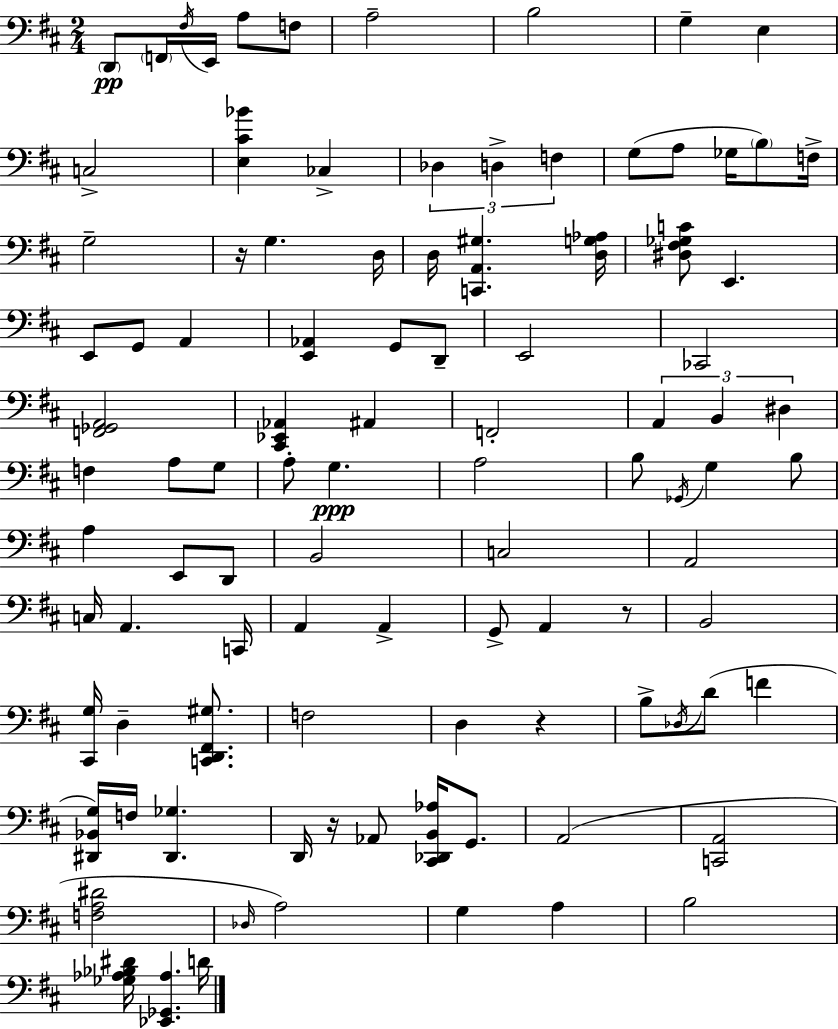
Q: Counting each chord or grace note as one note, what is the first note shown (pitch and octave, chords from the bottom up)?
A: D2